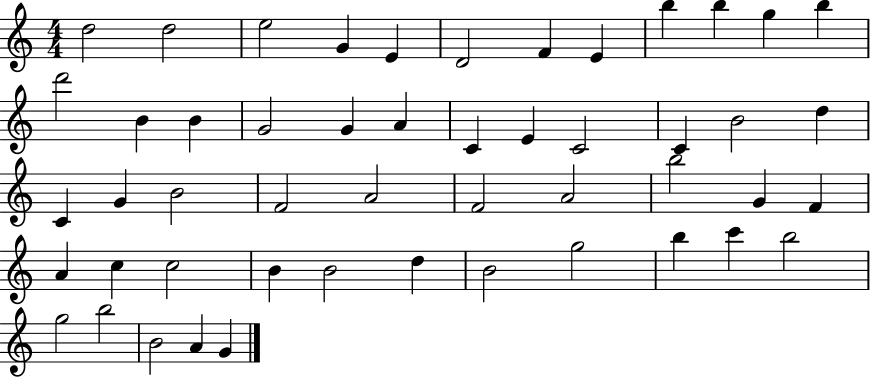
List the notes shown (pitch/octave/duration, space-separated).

D5/h D5/h E5/h G4/q E4/q D4/h F4/q E4/q B5/q B5/q G5/q B5/q D6/h B4/q B4/q G4/h G4/q A4/q C4/q E4/q C4/h C4/q B4/h D5/q C4/q G4/q B4/h F4/h A4/h F4/h A4/h B5/h G4/q F4/q A4/q C5/q C5/h B4/q B4/h D5/q B4/h G5/h B5/q C6/q B5/h G5/h B5/h B4/h A4/q G4/q